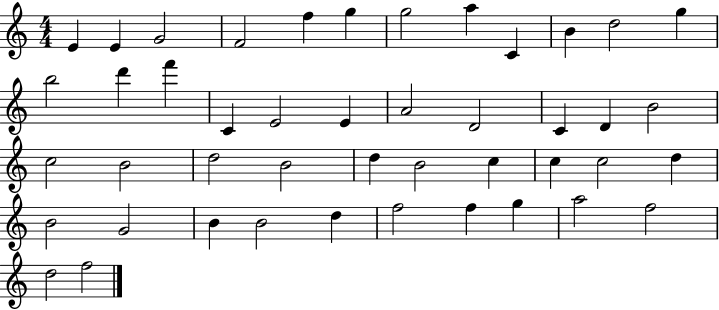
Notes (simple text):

E4/q E4/q G4/h F4/h F5/q G5/q G5/h A5/q C4/q B4/q D5/h G5/q B5/h D6/q F6/q C4/q E4/h E4/q A4/h D4/h C4/q D4/q B4/h C5/h B4/h D5/h B4/h D5/q B4/h C5/q C5/q C5/h D5/q B4/h G4/h B4/q B4/h D5/q F5/h F5/q G5/q A5/h F5/h D5/h F5/h